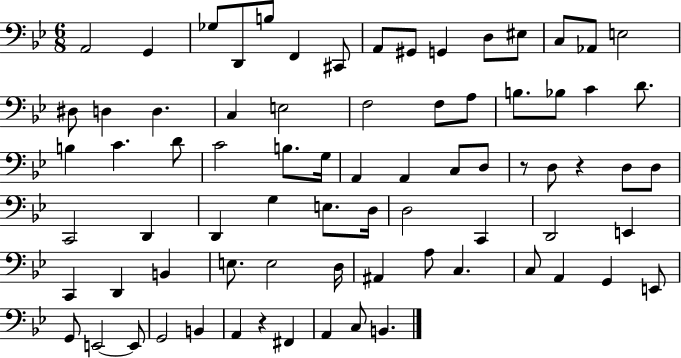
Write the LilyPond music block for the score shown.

{
  \clef bass
  \numericTimeSignature
  \time 6/8
  \key bes \major
  a,2 g,4 | ges8 d,8 b8 f,4 cis,8 | a,8 gis,8 g,4 d8 eis8 | c8 aes,8 e2 | \break dis8 d4 d4. | c4 e2 | f2 f8 a8 | b8. bes8 c'4 d'8. | \break b4 c'4. d'8 | c'2 b8. g16 | a,4 a,4 c8 d8 | r8 d8 r4 d8 d8 | \break c,2 d,4 | d,4 g4 e8. d16 | d2 c,4 | d,2 e,4 | \break c,4 d,4 b,4 | e8. e2 d16 | ais,4 a8 c4. | c8 a,4 g,4 e,8 | \break g,8 e,2~ e,8 | g,2 b,4 | a,4 r4 fis,4 | a,4 c8 b,4. | \break \bar "|."
}